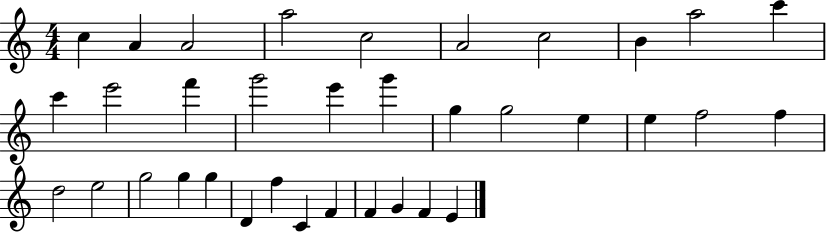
X:1
T:
M:4/4
L:1/8
K:C
c2 A2 A4 | a4 c4 | A4 c4 | B2 a4 c'2 |
c'2 e'4 f'2 | g'4 e'2 g'2 | g2 g4 e2 | e2 f4 f2 |
d4 e4 | g4 g2 g2 | D2 f2 C2 F2 | F2 G2 F2 E2 |]